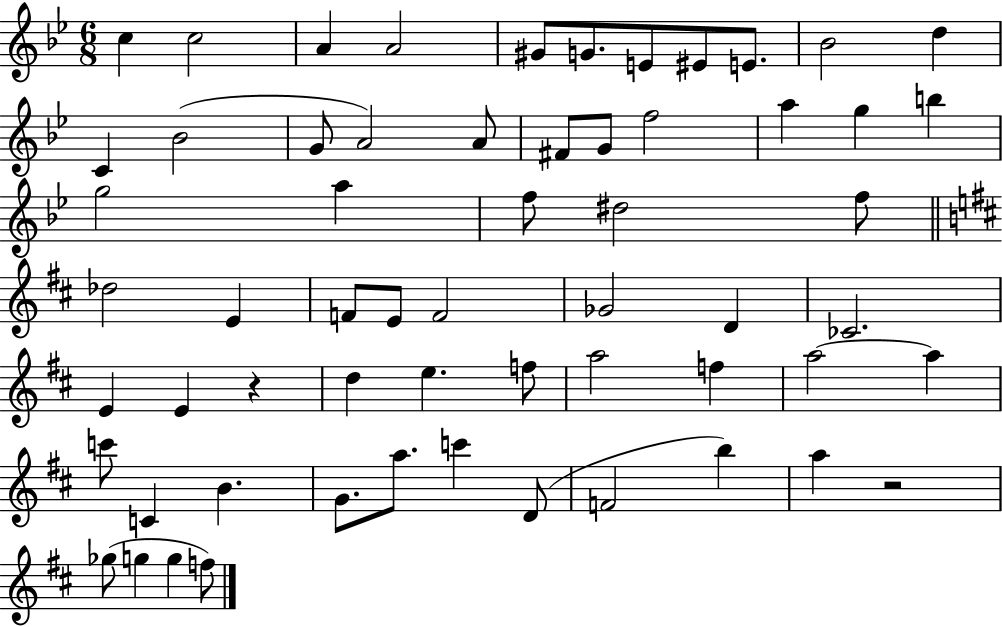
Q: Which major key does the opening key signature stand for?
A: Bb major